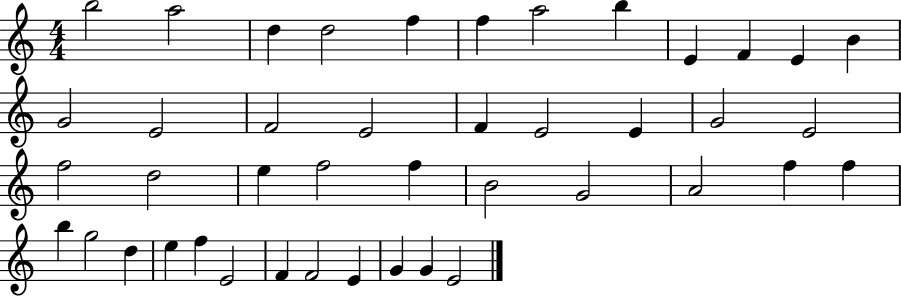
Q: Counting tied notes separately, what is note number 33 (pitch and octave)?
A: G5